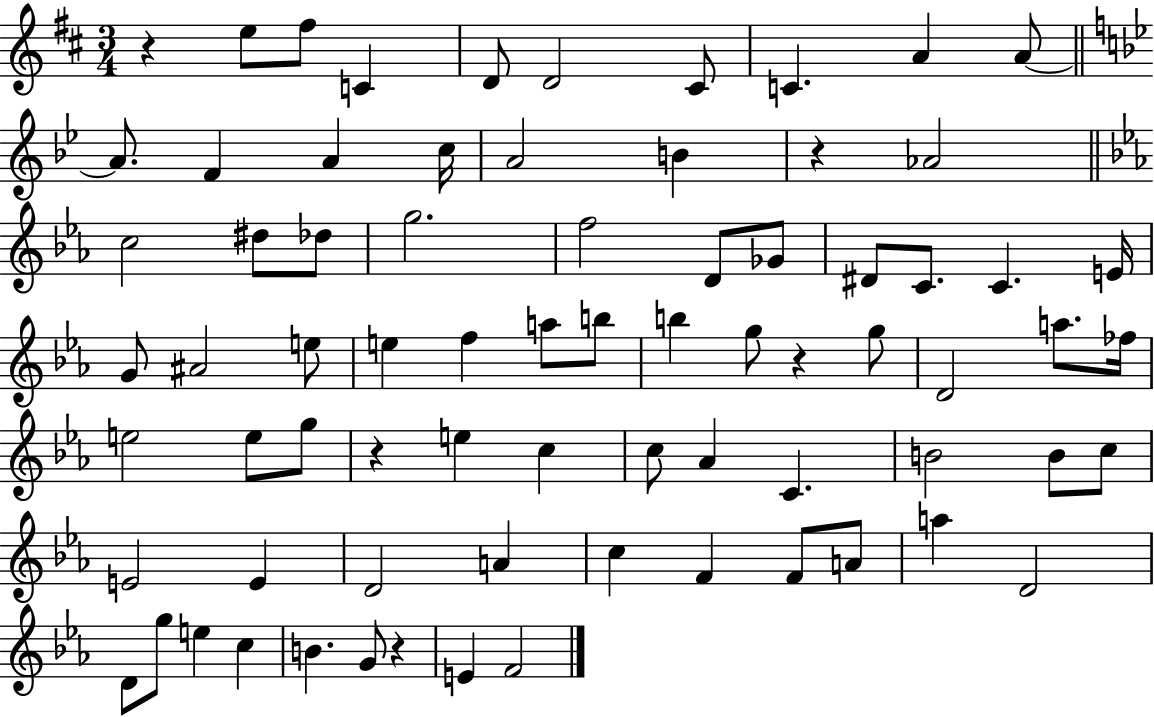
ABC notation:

X:1
T:
M:3/4
L:1/8
K:D
z2 e f =C2 | D D4 C | =C3 A2 A- ||
K:Bb
A3/2 F2 A2 c/2 | A4 =B2 | z2 _A4 ||
K:Eb
c4 ^d _d | g6 | f4 D _G | ^D C3/2 C3 =E/2 |
G ^A4 =e | =e2 f2 =a =b | =b2 g z2 g | D4 =a3/2 _f/2 |
=e4 =e g | z2 =e2 c2 | c A2 C3 | =B4 =B c |
=E4 =E2 | D4 =A2 | c2 F2 F =A | =a2 D4 |
D g =e2 c2 | =B3 G z2 | =E2 F4 |]